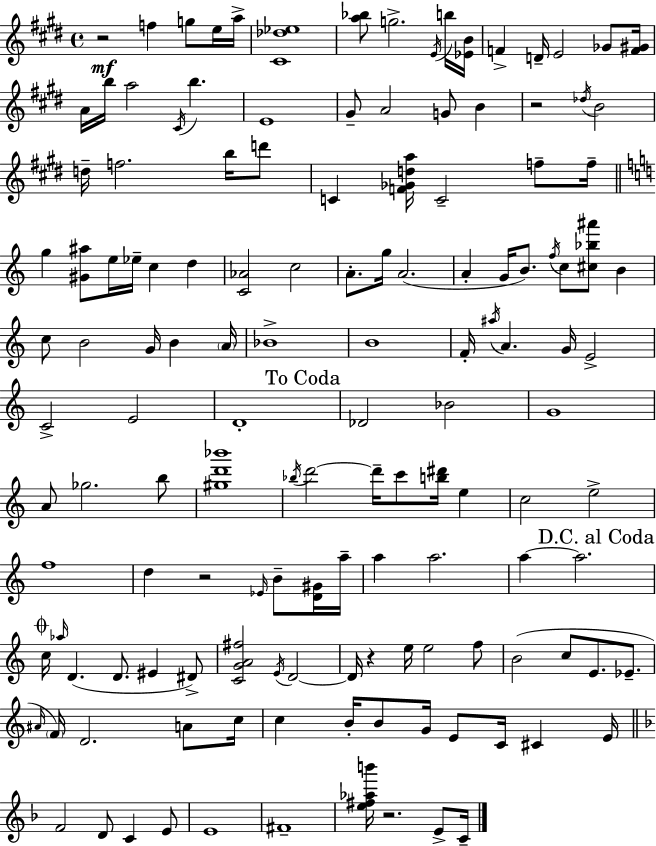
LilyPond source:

{
  \clef treble
  \time 4/4
  \defaultTimeSignature
  \key e \major
  r2\mf f''4 g''8 e''16 a''16-> | <cis' des'' ees''>1 | <a'' bes''>8 g''2.-> \acciaccatura { e'16 } b''16 <ees' b'>16 | f'4-> d'16-- e'2 ges'8 <f' gis'>16 | \break a'16 b''16 a''2 \acciaccatura { cis'16 } b''4. | e'1 | gis'8-- a'2 g'8 b'4 | r2 \acciaccatura { des''16 } b'2 | \break d''16-- f''2. b''16 d'''8 | c'4 <f' ges' d'' a''>16 c'2-- f''8-- f''16-- | \bar "||" \break \key c \major g''4 <gis' ais''>8 e''16 ees''16-- c''4 d''4 | <c' aes'>2 c''2 | a'8.-. g''16 a'2.( | a'4-. g'16 b'8.) \acciaccatura { f''16 } c''8 <cis'' bes'' ais'''>8 b'4 | \break c''8 b'2 g'16 b'4 \parenthesize a'16 | bes'1-> | b'1 | f'16-. \acciaccatura { ais''16 } a'4. g'16 e'2-> | \break c'2-> e'2 | d'1-. | \once \override Score.RehearsalMark.break-visibility = #begin-of-line-invisible \once \override Score.RehearsalMark.self-alignment-X = #RIGHT \mark "To Coda" des'2 bes'2 | g'1 | \break a'8 ges''2. b''8 | <gis'' d''' bes'''>1 | \acciaccatura { bes''16 } d'''2~ d'''16-- c'''8 <b'' dis'''>16 e''4 | c''2 e''2-> | \break f''1 | d''4 r2 \grace { ees'16 } b'8-- <d' gis'>16 a''16-- | a''4 a''2. | a''4~ a''2. | \break \once \override Score.RehearsalMark.break-visibility = #begin-of-line-invisible \once \override Score.RehearsalMark.self-alignment-X = #RIGHT \mark "D.C. al Coda" <>^\markup { \musicglyph "scripts.coda" } c''16 \grace { aes''16 }( d'4. d'8. eis'4 dis'8->) | <c' g' a' fis''>2 \acciaccatura { e'16 } d'2~ | d'16 r4 e''16 e''2 f''8 | b'2( c''8 e'8. ees'8.-- | \break \grace { ais'16 }) \parenthesize f'16 d'2. a'8 c''16 | c''4 b'16-. b'8 g'16 e'8 c'16 cis'4 e'16 | \bar "||" \break \key f \major f'2 d'8 c'4 e'8 | e'1 | fis'1-- | <e'' fis'' aes'' b'''>16 r2. e'8-> c'16-- | \break \bar "|."
}